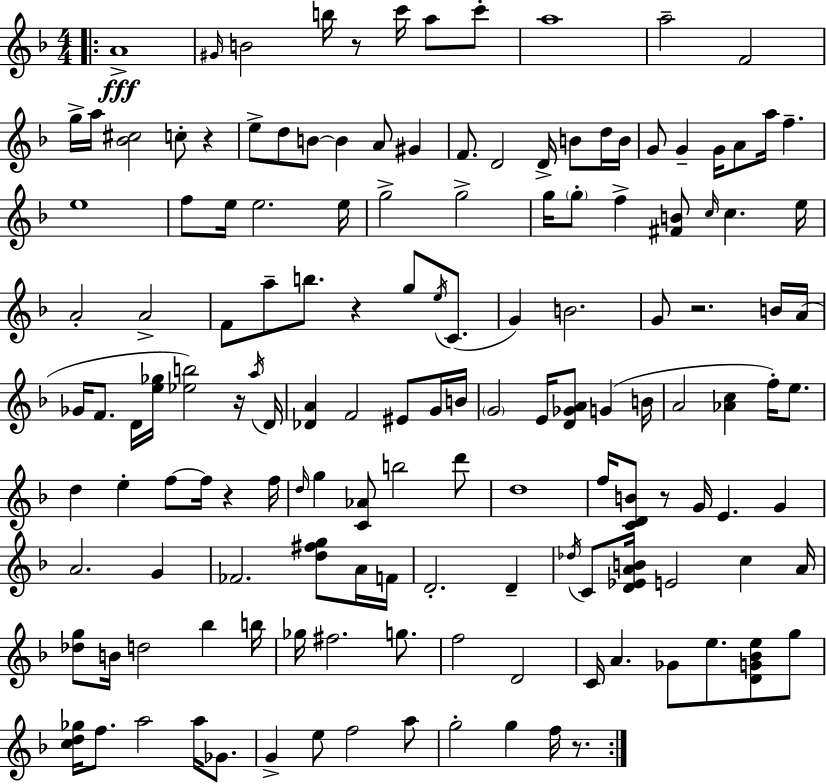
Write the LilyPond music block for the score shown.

{
  \clef treble
  \numericTimeSignature
  \time 4/4
  \key f \major
  \repeat volta 2 { \bar ".|:" a'1->\fff | \grace { gis'16 } b'2 b''16 r8 c'''16 a''8 c'''8-. | a''1 | a''2-- f'2 | \break g''16-> a''16 <bes' cis''>2 c''8-. r4 | e''8-> d''8 b'8~ b'4 a'8 gis'4 | f'8. d'2 d'16-> b'8 d''16 b'16 | g'8 g'4-- g'16 a'8 a''16 f''4.-- | \break e''1 | f''8 e''16 e''2. e''16 | g''2-> g''2-> | g''16 \parenthesize g''8-. f''4-> <fis' b'>8 \grace { c''16 } c''4. e''16 | \break a'2-. a'2-> | f'8 a''8-- b''8. r4 g''8 \acciaccatura { e''16 }( c'8. | g'4) b'2. | g'8 r2. b'16 a'16( | \break ges'16 f'8. d'16 <e'' ges''>16 <ees'' b''>2) r16 \acciaccatura { a''16 } d'16 | <des' a'>4 f'2 eis'8 g'16 b'16 | \parenthesize g'2 e'16 <d' ges' a'>8 g'4( b'16 | a'2 <aes' c''>4 f''16-.) e''8. | \break d''4 e''4-. f''8~ f''16 r4 f''16 | \grace { d''16 } g''4 <c' aes'>8 b''2 d'''8 | d''1 | f''16 <c' d' b'>8 r8 g'16 e'4. g'4 | \break a'2. g'4 | fes'2. <d'' fis'' g''>8 a'16 f'16 | d'2.-. d'4-- | \acciaccatura { des''16 } c'8 <d' ees' a' b'>16 e'2 c''4 a'16 | \break <des'' g''>8 b'16 d''2 bes''4 b''16 | ges''16 fis''2. g''8. | f''2 d'2 | c'16 a'4. ges'8 e''8. <d' g' bes' e''>8 g''8 | \break <c'' d'' ges''>16 f''8. a''2 a''16 ges'8. | g'4-> e''8 f''2 a''8 | g''2-. g''4 f''16 r8. | }
}